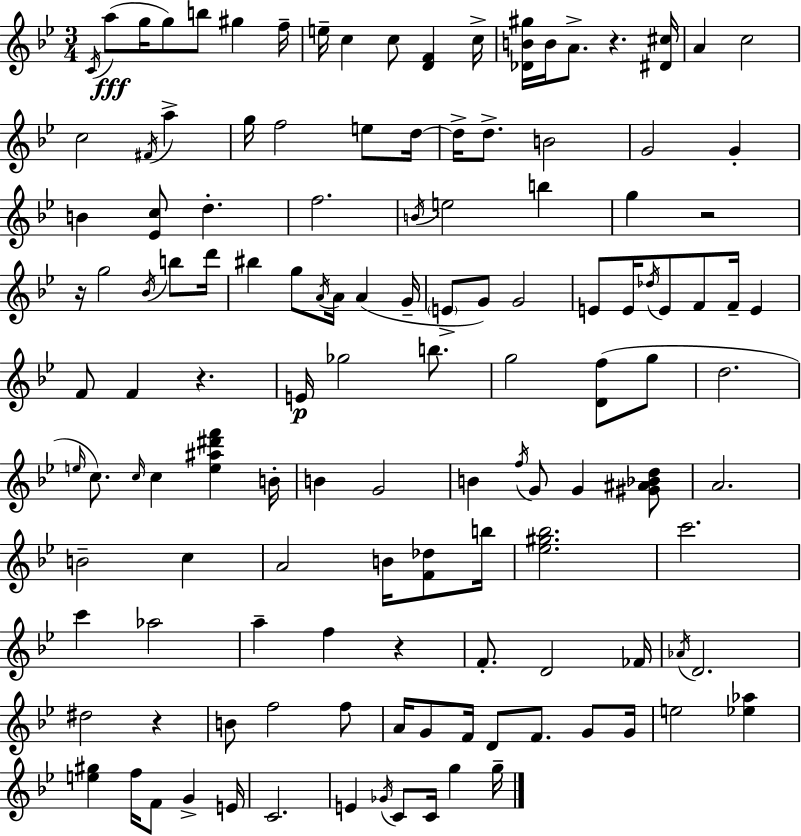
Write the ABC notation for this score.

X:1
T:
M:3/4
L:1/8
K:Gm
{/C/2} (!fff!a g/2 g) =b ^g2 !tenuto!f/2 | !tenuto!=e/2 c2 c [DF]2 !accent!c/2 | [_D=B^g]/2 =B/2 !accent!A3/2 z3 [^D^c]/2 | A2 c4 |
c4 {/^F/2} !accent!a2 | g/2 f4 =e d/2- | !accent!d/2 !accent!d3/2 =B4 | G4 .G2 |
=B2 [Ec] .d3 | f6 | {/=B/2} =e4 =b2 | g2 z4 |
z/2 g4 {/B/2} =b d'/2 | ^b2 g {/A/2} A/2 (A2 !tenuto!G/2 | !accent!=E G) G4 | =E =E/2 {/_d/2} =E F !tenuto!F/2 =E2 |
F F2 z3 | !p!=E/2 _g4 =b3/2 | g4 ([Df] g | d6 |
{=e/2} c3/2) {c/2} c2 [=e^a^d'f']2 .=B/2 | =B2 G4 | =B2 {/f/2} G G2 [^G^A_Bd] | A6 |
!tenuto!=B4 c2 | A4 =B/2 [F_d] =b/2 | [e^gb]6 | c'6 |
c'2 _a4 | !tenuto!a2 f2 z2 | .F3/2 D4 _F/2 | {/_A/2} D6 |
^d4 z2 | =B f4 f | A/2 G F/2 D F3/2 G G/2 | =e4 [_e_a]2 |
[=e^g]2 f/2 F !accent!=G2 =E/2 | C6 | =E2 {/_G/2} C C/2 =g2 !tenuto!=g/2 |]